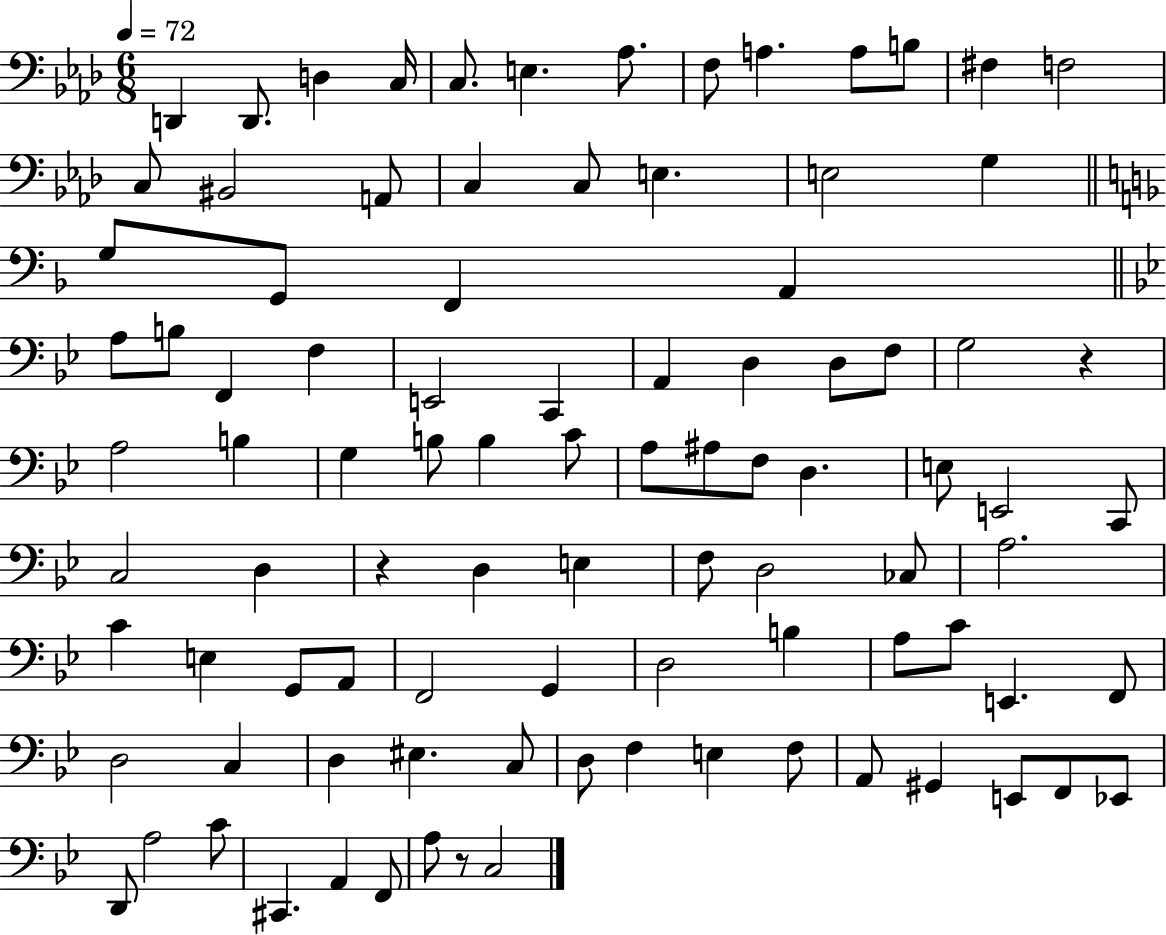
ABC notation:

X:1
T:
M:6/8
L:1/8
Q:1/4=72
K:Ab clef=bass
=D,,2 =D,,3/2 =D,2 C,/2 | C,3/2 =E,3 A,3/2 | F, =A,3 =A, =B, | ^F,2 =F,4 |
C, ^B,,4 =A,, | C,2 C, =E,3 | =E,4 G,2 ||
K:F clef=bass
G, G,, F,,2 A,,2 ||
K:Bb clef=bass
A, =B, F,,2 F,2 | =E,,4 C,,2 | A,,2 D,2 D, F, | G,4 z2 |
A,4 =B,2 | G,2 =B, =B,2 C | A, ^A, F, D,3 | =E, =E,,4 C,, |
C,4 D,2 | z2 D,2 =E,2 | F, D,4 _C, | A,6 |
C2 =E,2 G,, A,, | F,,4 G,,2 | D,4 =B,2 | A, C =E,,3 F,, |
D,4 C,2 | D,2 ^E,3 C, | D, F,2 =E,2 F, | A,, ^G,,2 =E,, F,, _E,, |
D,, A,4 C | ^C,,3 A,,2 F,, | A, z C,4 |]